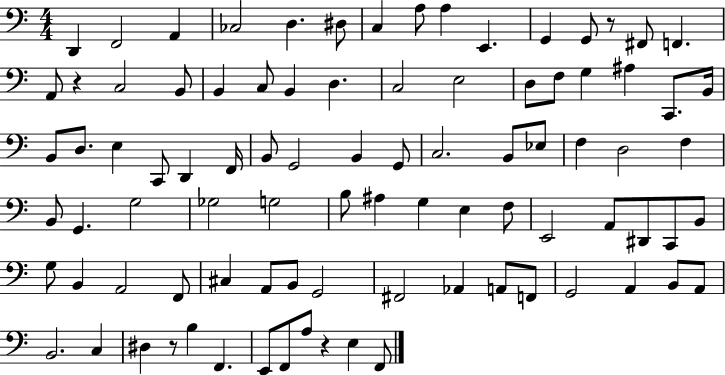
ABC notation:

X:1
T:
M:4/4
L:1/8
K:C clef=bass
D,,2 F,,4 A,,2 | _C,4 D,3 ^D, | C,2 A, A,2 E,,3 | G,,2 G,, z ^F,, =F,,3 |
A,, z2 C,4 B,, | B,,2 C, B,,2 D,3 | C,4 E,4 | D, F, G,2 ^A,2 C,,3/2 B,,/2 |
B,, D,3/2 E,2 C,, D,,2 F,,/2 | B,, G,,4 B,,2 G,, | C,6 B,, _E, | F,2 D,4 F,2 |
B,, G,,3 G,4 | _G,4 =G,4 | B, ^A,2 G,2 E,2 F, | E,,4 A,, ^D,, C,, B,, |
G, B,,2 A,,4 F,, | ^C,2 A,, B,, G,,4 | ^F,,4 _A,,2 =A,, =F,, | G,,4 A,,2 B,, A,, |
B,,6 C,2 | ^D,2 z B,2 F,,3 | E,, F,, A, z2 E,2 F,, |]